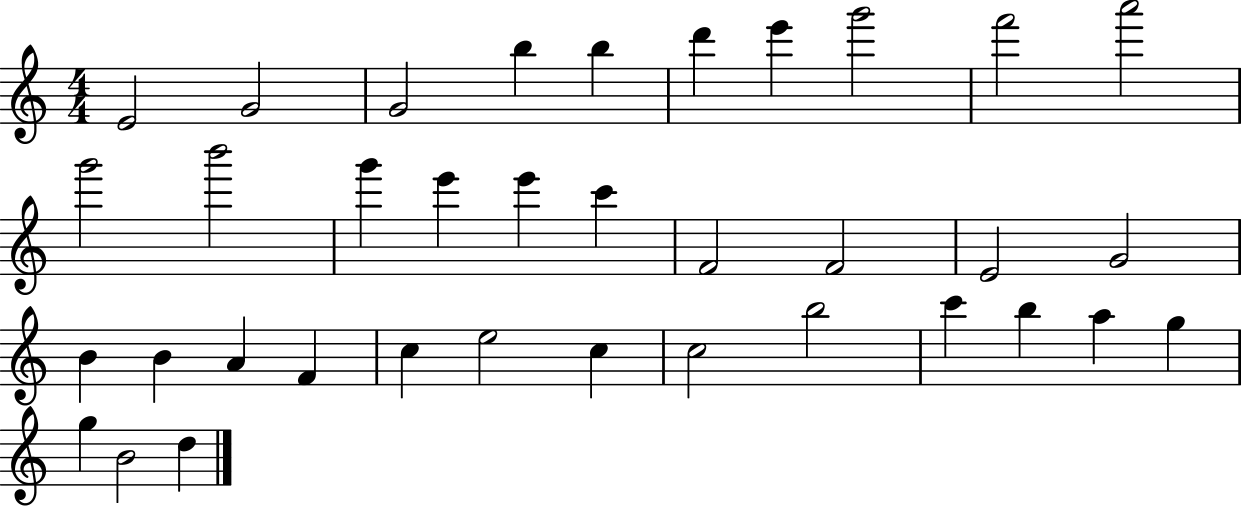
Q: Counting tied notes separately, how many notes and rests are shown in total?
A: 36